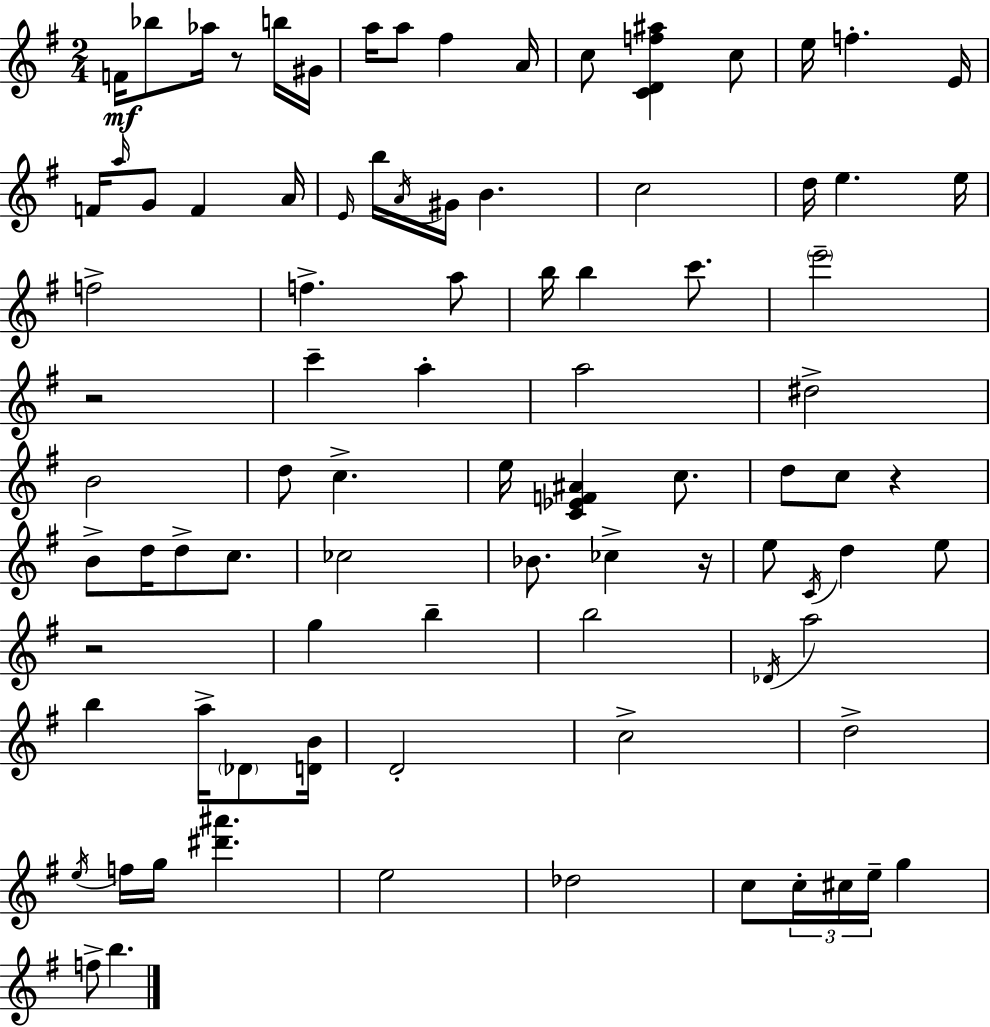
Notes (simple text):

F4/s Bb5/e Ab5/s R/e B5/s G#4/s A5/s A5/e F#5/q A4/s C5/e [C4,D4,F5,A#5]/q C5/e E5/s F5/q. E4/s F4/s {A5/s} G4/e F4/q A4/s {E4/s} B5/s {A4/s} G#4/s B4/q. C5/h D5/s E5/q. E5/s F5/h F5/q. A5/e B5/s B5/q C6/e. E6/h R/h C6/q A5/q A5/h D#5/h B4/h D5/e C5/q. E5/s [C4,Eb4,F4,A#4]/q C5/e. D5/e C5/e R/q B4/e D5/s D5/e C5/e. Cb5/h Bb4/e. Cb5/q R/s E5/e {C4/s} D5/q E5/e R/h G5/q B5/q B5/h {Db4/s} A5/h B5/q A5/s Db4/e [D4,B4]/s D4/h C5/h D5/h {E5/s} F5/s G5/s [D#6,A#6]/q. E5/h Db5/h C5/e 3(C5/s C#5/s E5/s) G5/q F5/e B5/q.